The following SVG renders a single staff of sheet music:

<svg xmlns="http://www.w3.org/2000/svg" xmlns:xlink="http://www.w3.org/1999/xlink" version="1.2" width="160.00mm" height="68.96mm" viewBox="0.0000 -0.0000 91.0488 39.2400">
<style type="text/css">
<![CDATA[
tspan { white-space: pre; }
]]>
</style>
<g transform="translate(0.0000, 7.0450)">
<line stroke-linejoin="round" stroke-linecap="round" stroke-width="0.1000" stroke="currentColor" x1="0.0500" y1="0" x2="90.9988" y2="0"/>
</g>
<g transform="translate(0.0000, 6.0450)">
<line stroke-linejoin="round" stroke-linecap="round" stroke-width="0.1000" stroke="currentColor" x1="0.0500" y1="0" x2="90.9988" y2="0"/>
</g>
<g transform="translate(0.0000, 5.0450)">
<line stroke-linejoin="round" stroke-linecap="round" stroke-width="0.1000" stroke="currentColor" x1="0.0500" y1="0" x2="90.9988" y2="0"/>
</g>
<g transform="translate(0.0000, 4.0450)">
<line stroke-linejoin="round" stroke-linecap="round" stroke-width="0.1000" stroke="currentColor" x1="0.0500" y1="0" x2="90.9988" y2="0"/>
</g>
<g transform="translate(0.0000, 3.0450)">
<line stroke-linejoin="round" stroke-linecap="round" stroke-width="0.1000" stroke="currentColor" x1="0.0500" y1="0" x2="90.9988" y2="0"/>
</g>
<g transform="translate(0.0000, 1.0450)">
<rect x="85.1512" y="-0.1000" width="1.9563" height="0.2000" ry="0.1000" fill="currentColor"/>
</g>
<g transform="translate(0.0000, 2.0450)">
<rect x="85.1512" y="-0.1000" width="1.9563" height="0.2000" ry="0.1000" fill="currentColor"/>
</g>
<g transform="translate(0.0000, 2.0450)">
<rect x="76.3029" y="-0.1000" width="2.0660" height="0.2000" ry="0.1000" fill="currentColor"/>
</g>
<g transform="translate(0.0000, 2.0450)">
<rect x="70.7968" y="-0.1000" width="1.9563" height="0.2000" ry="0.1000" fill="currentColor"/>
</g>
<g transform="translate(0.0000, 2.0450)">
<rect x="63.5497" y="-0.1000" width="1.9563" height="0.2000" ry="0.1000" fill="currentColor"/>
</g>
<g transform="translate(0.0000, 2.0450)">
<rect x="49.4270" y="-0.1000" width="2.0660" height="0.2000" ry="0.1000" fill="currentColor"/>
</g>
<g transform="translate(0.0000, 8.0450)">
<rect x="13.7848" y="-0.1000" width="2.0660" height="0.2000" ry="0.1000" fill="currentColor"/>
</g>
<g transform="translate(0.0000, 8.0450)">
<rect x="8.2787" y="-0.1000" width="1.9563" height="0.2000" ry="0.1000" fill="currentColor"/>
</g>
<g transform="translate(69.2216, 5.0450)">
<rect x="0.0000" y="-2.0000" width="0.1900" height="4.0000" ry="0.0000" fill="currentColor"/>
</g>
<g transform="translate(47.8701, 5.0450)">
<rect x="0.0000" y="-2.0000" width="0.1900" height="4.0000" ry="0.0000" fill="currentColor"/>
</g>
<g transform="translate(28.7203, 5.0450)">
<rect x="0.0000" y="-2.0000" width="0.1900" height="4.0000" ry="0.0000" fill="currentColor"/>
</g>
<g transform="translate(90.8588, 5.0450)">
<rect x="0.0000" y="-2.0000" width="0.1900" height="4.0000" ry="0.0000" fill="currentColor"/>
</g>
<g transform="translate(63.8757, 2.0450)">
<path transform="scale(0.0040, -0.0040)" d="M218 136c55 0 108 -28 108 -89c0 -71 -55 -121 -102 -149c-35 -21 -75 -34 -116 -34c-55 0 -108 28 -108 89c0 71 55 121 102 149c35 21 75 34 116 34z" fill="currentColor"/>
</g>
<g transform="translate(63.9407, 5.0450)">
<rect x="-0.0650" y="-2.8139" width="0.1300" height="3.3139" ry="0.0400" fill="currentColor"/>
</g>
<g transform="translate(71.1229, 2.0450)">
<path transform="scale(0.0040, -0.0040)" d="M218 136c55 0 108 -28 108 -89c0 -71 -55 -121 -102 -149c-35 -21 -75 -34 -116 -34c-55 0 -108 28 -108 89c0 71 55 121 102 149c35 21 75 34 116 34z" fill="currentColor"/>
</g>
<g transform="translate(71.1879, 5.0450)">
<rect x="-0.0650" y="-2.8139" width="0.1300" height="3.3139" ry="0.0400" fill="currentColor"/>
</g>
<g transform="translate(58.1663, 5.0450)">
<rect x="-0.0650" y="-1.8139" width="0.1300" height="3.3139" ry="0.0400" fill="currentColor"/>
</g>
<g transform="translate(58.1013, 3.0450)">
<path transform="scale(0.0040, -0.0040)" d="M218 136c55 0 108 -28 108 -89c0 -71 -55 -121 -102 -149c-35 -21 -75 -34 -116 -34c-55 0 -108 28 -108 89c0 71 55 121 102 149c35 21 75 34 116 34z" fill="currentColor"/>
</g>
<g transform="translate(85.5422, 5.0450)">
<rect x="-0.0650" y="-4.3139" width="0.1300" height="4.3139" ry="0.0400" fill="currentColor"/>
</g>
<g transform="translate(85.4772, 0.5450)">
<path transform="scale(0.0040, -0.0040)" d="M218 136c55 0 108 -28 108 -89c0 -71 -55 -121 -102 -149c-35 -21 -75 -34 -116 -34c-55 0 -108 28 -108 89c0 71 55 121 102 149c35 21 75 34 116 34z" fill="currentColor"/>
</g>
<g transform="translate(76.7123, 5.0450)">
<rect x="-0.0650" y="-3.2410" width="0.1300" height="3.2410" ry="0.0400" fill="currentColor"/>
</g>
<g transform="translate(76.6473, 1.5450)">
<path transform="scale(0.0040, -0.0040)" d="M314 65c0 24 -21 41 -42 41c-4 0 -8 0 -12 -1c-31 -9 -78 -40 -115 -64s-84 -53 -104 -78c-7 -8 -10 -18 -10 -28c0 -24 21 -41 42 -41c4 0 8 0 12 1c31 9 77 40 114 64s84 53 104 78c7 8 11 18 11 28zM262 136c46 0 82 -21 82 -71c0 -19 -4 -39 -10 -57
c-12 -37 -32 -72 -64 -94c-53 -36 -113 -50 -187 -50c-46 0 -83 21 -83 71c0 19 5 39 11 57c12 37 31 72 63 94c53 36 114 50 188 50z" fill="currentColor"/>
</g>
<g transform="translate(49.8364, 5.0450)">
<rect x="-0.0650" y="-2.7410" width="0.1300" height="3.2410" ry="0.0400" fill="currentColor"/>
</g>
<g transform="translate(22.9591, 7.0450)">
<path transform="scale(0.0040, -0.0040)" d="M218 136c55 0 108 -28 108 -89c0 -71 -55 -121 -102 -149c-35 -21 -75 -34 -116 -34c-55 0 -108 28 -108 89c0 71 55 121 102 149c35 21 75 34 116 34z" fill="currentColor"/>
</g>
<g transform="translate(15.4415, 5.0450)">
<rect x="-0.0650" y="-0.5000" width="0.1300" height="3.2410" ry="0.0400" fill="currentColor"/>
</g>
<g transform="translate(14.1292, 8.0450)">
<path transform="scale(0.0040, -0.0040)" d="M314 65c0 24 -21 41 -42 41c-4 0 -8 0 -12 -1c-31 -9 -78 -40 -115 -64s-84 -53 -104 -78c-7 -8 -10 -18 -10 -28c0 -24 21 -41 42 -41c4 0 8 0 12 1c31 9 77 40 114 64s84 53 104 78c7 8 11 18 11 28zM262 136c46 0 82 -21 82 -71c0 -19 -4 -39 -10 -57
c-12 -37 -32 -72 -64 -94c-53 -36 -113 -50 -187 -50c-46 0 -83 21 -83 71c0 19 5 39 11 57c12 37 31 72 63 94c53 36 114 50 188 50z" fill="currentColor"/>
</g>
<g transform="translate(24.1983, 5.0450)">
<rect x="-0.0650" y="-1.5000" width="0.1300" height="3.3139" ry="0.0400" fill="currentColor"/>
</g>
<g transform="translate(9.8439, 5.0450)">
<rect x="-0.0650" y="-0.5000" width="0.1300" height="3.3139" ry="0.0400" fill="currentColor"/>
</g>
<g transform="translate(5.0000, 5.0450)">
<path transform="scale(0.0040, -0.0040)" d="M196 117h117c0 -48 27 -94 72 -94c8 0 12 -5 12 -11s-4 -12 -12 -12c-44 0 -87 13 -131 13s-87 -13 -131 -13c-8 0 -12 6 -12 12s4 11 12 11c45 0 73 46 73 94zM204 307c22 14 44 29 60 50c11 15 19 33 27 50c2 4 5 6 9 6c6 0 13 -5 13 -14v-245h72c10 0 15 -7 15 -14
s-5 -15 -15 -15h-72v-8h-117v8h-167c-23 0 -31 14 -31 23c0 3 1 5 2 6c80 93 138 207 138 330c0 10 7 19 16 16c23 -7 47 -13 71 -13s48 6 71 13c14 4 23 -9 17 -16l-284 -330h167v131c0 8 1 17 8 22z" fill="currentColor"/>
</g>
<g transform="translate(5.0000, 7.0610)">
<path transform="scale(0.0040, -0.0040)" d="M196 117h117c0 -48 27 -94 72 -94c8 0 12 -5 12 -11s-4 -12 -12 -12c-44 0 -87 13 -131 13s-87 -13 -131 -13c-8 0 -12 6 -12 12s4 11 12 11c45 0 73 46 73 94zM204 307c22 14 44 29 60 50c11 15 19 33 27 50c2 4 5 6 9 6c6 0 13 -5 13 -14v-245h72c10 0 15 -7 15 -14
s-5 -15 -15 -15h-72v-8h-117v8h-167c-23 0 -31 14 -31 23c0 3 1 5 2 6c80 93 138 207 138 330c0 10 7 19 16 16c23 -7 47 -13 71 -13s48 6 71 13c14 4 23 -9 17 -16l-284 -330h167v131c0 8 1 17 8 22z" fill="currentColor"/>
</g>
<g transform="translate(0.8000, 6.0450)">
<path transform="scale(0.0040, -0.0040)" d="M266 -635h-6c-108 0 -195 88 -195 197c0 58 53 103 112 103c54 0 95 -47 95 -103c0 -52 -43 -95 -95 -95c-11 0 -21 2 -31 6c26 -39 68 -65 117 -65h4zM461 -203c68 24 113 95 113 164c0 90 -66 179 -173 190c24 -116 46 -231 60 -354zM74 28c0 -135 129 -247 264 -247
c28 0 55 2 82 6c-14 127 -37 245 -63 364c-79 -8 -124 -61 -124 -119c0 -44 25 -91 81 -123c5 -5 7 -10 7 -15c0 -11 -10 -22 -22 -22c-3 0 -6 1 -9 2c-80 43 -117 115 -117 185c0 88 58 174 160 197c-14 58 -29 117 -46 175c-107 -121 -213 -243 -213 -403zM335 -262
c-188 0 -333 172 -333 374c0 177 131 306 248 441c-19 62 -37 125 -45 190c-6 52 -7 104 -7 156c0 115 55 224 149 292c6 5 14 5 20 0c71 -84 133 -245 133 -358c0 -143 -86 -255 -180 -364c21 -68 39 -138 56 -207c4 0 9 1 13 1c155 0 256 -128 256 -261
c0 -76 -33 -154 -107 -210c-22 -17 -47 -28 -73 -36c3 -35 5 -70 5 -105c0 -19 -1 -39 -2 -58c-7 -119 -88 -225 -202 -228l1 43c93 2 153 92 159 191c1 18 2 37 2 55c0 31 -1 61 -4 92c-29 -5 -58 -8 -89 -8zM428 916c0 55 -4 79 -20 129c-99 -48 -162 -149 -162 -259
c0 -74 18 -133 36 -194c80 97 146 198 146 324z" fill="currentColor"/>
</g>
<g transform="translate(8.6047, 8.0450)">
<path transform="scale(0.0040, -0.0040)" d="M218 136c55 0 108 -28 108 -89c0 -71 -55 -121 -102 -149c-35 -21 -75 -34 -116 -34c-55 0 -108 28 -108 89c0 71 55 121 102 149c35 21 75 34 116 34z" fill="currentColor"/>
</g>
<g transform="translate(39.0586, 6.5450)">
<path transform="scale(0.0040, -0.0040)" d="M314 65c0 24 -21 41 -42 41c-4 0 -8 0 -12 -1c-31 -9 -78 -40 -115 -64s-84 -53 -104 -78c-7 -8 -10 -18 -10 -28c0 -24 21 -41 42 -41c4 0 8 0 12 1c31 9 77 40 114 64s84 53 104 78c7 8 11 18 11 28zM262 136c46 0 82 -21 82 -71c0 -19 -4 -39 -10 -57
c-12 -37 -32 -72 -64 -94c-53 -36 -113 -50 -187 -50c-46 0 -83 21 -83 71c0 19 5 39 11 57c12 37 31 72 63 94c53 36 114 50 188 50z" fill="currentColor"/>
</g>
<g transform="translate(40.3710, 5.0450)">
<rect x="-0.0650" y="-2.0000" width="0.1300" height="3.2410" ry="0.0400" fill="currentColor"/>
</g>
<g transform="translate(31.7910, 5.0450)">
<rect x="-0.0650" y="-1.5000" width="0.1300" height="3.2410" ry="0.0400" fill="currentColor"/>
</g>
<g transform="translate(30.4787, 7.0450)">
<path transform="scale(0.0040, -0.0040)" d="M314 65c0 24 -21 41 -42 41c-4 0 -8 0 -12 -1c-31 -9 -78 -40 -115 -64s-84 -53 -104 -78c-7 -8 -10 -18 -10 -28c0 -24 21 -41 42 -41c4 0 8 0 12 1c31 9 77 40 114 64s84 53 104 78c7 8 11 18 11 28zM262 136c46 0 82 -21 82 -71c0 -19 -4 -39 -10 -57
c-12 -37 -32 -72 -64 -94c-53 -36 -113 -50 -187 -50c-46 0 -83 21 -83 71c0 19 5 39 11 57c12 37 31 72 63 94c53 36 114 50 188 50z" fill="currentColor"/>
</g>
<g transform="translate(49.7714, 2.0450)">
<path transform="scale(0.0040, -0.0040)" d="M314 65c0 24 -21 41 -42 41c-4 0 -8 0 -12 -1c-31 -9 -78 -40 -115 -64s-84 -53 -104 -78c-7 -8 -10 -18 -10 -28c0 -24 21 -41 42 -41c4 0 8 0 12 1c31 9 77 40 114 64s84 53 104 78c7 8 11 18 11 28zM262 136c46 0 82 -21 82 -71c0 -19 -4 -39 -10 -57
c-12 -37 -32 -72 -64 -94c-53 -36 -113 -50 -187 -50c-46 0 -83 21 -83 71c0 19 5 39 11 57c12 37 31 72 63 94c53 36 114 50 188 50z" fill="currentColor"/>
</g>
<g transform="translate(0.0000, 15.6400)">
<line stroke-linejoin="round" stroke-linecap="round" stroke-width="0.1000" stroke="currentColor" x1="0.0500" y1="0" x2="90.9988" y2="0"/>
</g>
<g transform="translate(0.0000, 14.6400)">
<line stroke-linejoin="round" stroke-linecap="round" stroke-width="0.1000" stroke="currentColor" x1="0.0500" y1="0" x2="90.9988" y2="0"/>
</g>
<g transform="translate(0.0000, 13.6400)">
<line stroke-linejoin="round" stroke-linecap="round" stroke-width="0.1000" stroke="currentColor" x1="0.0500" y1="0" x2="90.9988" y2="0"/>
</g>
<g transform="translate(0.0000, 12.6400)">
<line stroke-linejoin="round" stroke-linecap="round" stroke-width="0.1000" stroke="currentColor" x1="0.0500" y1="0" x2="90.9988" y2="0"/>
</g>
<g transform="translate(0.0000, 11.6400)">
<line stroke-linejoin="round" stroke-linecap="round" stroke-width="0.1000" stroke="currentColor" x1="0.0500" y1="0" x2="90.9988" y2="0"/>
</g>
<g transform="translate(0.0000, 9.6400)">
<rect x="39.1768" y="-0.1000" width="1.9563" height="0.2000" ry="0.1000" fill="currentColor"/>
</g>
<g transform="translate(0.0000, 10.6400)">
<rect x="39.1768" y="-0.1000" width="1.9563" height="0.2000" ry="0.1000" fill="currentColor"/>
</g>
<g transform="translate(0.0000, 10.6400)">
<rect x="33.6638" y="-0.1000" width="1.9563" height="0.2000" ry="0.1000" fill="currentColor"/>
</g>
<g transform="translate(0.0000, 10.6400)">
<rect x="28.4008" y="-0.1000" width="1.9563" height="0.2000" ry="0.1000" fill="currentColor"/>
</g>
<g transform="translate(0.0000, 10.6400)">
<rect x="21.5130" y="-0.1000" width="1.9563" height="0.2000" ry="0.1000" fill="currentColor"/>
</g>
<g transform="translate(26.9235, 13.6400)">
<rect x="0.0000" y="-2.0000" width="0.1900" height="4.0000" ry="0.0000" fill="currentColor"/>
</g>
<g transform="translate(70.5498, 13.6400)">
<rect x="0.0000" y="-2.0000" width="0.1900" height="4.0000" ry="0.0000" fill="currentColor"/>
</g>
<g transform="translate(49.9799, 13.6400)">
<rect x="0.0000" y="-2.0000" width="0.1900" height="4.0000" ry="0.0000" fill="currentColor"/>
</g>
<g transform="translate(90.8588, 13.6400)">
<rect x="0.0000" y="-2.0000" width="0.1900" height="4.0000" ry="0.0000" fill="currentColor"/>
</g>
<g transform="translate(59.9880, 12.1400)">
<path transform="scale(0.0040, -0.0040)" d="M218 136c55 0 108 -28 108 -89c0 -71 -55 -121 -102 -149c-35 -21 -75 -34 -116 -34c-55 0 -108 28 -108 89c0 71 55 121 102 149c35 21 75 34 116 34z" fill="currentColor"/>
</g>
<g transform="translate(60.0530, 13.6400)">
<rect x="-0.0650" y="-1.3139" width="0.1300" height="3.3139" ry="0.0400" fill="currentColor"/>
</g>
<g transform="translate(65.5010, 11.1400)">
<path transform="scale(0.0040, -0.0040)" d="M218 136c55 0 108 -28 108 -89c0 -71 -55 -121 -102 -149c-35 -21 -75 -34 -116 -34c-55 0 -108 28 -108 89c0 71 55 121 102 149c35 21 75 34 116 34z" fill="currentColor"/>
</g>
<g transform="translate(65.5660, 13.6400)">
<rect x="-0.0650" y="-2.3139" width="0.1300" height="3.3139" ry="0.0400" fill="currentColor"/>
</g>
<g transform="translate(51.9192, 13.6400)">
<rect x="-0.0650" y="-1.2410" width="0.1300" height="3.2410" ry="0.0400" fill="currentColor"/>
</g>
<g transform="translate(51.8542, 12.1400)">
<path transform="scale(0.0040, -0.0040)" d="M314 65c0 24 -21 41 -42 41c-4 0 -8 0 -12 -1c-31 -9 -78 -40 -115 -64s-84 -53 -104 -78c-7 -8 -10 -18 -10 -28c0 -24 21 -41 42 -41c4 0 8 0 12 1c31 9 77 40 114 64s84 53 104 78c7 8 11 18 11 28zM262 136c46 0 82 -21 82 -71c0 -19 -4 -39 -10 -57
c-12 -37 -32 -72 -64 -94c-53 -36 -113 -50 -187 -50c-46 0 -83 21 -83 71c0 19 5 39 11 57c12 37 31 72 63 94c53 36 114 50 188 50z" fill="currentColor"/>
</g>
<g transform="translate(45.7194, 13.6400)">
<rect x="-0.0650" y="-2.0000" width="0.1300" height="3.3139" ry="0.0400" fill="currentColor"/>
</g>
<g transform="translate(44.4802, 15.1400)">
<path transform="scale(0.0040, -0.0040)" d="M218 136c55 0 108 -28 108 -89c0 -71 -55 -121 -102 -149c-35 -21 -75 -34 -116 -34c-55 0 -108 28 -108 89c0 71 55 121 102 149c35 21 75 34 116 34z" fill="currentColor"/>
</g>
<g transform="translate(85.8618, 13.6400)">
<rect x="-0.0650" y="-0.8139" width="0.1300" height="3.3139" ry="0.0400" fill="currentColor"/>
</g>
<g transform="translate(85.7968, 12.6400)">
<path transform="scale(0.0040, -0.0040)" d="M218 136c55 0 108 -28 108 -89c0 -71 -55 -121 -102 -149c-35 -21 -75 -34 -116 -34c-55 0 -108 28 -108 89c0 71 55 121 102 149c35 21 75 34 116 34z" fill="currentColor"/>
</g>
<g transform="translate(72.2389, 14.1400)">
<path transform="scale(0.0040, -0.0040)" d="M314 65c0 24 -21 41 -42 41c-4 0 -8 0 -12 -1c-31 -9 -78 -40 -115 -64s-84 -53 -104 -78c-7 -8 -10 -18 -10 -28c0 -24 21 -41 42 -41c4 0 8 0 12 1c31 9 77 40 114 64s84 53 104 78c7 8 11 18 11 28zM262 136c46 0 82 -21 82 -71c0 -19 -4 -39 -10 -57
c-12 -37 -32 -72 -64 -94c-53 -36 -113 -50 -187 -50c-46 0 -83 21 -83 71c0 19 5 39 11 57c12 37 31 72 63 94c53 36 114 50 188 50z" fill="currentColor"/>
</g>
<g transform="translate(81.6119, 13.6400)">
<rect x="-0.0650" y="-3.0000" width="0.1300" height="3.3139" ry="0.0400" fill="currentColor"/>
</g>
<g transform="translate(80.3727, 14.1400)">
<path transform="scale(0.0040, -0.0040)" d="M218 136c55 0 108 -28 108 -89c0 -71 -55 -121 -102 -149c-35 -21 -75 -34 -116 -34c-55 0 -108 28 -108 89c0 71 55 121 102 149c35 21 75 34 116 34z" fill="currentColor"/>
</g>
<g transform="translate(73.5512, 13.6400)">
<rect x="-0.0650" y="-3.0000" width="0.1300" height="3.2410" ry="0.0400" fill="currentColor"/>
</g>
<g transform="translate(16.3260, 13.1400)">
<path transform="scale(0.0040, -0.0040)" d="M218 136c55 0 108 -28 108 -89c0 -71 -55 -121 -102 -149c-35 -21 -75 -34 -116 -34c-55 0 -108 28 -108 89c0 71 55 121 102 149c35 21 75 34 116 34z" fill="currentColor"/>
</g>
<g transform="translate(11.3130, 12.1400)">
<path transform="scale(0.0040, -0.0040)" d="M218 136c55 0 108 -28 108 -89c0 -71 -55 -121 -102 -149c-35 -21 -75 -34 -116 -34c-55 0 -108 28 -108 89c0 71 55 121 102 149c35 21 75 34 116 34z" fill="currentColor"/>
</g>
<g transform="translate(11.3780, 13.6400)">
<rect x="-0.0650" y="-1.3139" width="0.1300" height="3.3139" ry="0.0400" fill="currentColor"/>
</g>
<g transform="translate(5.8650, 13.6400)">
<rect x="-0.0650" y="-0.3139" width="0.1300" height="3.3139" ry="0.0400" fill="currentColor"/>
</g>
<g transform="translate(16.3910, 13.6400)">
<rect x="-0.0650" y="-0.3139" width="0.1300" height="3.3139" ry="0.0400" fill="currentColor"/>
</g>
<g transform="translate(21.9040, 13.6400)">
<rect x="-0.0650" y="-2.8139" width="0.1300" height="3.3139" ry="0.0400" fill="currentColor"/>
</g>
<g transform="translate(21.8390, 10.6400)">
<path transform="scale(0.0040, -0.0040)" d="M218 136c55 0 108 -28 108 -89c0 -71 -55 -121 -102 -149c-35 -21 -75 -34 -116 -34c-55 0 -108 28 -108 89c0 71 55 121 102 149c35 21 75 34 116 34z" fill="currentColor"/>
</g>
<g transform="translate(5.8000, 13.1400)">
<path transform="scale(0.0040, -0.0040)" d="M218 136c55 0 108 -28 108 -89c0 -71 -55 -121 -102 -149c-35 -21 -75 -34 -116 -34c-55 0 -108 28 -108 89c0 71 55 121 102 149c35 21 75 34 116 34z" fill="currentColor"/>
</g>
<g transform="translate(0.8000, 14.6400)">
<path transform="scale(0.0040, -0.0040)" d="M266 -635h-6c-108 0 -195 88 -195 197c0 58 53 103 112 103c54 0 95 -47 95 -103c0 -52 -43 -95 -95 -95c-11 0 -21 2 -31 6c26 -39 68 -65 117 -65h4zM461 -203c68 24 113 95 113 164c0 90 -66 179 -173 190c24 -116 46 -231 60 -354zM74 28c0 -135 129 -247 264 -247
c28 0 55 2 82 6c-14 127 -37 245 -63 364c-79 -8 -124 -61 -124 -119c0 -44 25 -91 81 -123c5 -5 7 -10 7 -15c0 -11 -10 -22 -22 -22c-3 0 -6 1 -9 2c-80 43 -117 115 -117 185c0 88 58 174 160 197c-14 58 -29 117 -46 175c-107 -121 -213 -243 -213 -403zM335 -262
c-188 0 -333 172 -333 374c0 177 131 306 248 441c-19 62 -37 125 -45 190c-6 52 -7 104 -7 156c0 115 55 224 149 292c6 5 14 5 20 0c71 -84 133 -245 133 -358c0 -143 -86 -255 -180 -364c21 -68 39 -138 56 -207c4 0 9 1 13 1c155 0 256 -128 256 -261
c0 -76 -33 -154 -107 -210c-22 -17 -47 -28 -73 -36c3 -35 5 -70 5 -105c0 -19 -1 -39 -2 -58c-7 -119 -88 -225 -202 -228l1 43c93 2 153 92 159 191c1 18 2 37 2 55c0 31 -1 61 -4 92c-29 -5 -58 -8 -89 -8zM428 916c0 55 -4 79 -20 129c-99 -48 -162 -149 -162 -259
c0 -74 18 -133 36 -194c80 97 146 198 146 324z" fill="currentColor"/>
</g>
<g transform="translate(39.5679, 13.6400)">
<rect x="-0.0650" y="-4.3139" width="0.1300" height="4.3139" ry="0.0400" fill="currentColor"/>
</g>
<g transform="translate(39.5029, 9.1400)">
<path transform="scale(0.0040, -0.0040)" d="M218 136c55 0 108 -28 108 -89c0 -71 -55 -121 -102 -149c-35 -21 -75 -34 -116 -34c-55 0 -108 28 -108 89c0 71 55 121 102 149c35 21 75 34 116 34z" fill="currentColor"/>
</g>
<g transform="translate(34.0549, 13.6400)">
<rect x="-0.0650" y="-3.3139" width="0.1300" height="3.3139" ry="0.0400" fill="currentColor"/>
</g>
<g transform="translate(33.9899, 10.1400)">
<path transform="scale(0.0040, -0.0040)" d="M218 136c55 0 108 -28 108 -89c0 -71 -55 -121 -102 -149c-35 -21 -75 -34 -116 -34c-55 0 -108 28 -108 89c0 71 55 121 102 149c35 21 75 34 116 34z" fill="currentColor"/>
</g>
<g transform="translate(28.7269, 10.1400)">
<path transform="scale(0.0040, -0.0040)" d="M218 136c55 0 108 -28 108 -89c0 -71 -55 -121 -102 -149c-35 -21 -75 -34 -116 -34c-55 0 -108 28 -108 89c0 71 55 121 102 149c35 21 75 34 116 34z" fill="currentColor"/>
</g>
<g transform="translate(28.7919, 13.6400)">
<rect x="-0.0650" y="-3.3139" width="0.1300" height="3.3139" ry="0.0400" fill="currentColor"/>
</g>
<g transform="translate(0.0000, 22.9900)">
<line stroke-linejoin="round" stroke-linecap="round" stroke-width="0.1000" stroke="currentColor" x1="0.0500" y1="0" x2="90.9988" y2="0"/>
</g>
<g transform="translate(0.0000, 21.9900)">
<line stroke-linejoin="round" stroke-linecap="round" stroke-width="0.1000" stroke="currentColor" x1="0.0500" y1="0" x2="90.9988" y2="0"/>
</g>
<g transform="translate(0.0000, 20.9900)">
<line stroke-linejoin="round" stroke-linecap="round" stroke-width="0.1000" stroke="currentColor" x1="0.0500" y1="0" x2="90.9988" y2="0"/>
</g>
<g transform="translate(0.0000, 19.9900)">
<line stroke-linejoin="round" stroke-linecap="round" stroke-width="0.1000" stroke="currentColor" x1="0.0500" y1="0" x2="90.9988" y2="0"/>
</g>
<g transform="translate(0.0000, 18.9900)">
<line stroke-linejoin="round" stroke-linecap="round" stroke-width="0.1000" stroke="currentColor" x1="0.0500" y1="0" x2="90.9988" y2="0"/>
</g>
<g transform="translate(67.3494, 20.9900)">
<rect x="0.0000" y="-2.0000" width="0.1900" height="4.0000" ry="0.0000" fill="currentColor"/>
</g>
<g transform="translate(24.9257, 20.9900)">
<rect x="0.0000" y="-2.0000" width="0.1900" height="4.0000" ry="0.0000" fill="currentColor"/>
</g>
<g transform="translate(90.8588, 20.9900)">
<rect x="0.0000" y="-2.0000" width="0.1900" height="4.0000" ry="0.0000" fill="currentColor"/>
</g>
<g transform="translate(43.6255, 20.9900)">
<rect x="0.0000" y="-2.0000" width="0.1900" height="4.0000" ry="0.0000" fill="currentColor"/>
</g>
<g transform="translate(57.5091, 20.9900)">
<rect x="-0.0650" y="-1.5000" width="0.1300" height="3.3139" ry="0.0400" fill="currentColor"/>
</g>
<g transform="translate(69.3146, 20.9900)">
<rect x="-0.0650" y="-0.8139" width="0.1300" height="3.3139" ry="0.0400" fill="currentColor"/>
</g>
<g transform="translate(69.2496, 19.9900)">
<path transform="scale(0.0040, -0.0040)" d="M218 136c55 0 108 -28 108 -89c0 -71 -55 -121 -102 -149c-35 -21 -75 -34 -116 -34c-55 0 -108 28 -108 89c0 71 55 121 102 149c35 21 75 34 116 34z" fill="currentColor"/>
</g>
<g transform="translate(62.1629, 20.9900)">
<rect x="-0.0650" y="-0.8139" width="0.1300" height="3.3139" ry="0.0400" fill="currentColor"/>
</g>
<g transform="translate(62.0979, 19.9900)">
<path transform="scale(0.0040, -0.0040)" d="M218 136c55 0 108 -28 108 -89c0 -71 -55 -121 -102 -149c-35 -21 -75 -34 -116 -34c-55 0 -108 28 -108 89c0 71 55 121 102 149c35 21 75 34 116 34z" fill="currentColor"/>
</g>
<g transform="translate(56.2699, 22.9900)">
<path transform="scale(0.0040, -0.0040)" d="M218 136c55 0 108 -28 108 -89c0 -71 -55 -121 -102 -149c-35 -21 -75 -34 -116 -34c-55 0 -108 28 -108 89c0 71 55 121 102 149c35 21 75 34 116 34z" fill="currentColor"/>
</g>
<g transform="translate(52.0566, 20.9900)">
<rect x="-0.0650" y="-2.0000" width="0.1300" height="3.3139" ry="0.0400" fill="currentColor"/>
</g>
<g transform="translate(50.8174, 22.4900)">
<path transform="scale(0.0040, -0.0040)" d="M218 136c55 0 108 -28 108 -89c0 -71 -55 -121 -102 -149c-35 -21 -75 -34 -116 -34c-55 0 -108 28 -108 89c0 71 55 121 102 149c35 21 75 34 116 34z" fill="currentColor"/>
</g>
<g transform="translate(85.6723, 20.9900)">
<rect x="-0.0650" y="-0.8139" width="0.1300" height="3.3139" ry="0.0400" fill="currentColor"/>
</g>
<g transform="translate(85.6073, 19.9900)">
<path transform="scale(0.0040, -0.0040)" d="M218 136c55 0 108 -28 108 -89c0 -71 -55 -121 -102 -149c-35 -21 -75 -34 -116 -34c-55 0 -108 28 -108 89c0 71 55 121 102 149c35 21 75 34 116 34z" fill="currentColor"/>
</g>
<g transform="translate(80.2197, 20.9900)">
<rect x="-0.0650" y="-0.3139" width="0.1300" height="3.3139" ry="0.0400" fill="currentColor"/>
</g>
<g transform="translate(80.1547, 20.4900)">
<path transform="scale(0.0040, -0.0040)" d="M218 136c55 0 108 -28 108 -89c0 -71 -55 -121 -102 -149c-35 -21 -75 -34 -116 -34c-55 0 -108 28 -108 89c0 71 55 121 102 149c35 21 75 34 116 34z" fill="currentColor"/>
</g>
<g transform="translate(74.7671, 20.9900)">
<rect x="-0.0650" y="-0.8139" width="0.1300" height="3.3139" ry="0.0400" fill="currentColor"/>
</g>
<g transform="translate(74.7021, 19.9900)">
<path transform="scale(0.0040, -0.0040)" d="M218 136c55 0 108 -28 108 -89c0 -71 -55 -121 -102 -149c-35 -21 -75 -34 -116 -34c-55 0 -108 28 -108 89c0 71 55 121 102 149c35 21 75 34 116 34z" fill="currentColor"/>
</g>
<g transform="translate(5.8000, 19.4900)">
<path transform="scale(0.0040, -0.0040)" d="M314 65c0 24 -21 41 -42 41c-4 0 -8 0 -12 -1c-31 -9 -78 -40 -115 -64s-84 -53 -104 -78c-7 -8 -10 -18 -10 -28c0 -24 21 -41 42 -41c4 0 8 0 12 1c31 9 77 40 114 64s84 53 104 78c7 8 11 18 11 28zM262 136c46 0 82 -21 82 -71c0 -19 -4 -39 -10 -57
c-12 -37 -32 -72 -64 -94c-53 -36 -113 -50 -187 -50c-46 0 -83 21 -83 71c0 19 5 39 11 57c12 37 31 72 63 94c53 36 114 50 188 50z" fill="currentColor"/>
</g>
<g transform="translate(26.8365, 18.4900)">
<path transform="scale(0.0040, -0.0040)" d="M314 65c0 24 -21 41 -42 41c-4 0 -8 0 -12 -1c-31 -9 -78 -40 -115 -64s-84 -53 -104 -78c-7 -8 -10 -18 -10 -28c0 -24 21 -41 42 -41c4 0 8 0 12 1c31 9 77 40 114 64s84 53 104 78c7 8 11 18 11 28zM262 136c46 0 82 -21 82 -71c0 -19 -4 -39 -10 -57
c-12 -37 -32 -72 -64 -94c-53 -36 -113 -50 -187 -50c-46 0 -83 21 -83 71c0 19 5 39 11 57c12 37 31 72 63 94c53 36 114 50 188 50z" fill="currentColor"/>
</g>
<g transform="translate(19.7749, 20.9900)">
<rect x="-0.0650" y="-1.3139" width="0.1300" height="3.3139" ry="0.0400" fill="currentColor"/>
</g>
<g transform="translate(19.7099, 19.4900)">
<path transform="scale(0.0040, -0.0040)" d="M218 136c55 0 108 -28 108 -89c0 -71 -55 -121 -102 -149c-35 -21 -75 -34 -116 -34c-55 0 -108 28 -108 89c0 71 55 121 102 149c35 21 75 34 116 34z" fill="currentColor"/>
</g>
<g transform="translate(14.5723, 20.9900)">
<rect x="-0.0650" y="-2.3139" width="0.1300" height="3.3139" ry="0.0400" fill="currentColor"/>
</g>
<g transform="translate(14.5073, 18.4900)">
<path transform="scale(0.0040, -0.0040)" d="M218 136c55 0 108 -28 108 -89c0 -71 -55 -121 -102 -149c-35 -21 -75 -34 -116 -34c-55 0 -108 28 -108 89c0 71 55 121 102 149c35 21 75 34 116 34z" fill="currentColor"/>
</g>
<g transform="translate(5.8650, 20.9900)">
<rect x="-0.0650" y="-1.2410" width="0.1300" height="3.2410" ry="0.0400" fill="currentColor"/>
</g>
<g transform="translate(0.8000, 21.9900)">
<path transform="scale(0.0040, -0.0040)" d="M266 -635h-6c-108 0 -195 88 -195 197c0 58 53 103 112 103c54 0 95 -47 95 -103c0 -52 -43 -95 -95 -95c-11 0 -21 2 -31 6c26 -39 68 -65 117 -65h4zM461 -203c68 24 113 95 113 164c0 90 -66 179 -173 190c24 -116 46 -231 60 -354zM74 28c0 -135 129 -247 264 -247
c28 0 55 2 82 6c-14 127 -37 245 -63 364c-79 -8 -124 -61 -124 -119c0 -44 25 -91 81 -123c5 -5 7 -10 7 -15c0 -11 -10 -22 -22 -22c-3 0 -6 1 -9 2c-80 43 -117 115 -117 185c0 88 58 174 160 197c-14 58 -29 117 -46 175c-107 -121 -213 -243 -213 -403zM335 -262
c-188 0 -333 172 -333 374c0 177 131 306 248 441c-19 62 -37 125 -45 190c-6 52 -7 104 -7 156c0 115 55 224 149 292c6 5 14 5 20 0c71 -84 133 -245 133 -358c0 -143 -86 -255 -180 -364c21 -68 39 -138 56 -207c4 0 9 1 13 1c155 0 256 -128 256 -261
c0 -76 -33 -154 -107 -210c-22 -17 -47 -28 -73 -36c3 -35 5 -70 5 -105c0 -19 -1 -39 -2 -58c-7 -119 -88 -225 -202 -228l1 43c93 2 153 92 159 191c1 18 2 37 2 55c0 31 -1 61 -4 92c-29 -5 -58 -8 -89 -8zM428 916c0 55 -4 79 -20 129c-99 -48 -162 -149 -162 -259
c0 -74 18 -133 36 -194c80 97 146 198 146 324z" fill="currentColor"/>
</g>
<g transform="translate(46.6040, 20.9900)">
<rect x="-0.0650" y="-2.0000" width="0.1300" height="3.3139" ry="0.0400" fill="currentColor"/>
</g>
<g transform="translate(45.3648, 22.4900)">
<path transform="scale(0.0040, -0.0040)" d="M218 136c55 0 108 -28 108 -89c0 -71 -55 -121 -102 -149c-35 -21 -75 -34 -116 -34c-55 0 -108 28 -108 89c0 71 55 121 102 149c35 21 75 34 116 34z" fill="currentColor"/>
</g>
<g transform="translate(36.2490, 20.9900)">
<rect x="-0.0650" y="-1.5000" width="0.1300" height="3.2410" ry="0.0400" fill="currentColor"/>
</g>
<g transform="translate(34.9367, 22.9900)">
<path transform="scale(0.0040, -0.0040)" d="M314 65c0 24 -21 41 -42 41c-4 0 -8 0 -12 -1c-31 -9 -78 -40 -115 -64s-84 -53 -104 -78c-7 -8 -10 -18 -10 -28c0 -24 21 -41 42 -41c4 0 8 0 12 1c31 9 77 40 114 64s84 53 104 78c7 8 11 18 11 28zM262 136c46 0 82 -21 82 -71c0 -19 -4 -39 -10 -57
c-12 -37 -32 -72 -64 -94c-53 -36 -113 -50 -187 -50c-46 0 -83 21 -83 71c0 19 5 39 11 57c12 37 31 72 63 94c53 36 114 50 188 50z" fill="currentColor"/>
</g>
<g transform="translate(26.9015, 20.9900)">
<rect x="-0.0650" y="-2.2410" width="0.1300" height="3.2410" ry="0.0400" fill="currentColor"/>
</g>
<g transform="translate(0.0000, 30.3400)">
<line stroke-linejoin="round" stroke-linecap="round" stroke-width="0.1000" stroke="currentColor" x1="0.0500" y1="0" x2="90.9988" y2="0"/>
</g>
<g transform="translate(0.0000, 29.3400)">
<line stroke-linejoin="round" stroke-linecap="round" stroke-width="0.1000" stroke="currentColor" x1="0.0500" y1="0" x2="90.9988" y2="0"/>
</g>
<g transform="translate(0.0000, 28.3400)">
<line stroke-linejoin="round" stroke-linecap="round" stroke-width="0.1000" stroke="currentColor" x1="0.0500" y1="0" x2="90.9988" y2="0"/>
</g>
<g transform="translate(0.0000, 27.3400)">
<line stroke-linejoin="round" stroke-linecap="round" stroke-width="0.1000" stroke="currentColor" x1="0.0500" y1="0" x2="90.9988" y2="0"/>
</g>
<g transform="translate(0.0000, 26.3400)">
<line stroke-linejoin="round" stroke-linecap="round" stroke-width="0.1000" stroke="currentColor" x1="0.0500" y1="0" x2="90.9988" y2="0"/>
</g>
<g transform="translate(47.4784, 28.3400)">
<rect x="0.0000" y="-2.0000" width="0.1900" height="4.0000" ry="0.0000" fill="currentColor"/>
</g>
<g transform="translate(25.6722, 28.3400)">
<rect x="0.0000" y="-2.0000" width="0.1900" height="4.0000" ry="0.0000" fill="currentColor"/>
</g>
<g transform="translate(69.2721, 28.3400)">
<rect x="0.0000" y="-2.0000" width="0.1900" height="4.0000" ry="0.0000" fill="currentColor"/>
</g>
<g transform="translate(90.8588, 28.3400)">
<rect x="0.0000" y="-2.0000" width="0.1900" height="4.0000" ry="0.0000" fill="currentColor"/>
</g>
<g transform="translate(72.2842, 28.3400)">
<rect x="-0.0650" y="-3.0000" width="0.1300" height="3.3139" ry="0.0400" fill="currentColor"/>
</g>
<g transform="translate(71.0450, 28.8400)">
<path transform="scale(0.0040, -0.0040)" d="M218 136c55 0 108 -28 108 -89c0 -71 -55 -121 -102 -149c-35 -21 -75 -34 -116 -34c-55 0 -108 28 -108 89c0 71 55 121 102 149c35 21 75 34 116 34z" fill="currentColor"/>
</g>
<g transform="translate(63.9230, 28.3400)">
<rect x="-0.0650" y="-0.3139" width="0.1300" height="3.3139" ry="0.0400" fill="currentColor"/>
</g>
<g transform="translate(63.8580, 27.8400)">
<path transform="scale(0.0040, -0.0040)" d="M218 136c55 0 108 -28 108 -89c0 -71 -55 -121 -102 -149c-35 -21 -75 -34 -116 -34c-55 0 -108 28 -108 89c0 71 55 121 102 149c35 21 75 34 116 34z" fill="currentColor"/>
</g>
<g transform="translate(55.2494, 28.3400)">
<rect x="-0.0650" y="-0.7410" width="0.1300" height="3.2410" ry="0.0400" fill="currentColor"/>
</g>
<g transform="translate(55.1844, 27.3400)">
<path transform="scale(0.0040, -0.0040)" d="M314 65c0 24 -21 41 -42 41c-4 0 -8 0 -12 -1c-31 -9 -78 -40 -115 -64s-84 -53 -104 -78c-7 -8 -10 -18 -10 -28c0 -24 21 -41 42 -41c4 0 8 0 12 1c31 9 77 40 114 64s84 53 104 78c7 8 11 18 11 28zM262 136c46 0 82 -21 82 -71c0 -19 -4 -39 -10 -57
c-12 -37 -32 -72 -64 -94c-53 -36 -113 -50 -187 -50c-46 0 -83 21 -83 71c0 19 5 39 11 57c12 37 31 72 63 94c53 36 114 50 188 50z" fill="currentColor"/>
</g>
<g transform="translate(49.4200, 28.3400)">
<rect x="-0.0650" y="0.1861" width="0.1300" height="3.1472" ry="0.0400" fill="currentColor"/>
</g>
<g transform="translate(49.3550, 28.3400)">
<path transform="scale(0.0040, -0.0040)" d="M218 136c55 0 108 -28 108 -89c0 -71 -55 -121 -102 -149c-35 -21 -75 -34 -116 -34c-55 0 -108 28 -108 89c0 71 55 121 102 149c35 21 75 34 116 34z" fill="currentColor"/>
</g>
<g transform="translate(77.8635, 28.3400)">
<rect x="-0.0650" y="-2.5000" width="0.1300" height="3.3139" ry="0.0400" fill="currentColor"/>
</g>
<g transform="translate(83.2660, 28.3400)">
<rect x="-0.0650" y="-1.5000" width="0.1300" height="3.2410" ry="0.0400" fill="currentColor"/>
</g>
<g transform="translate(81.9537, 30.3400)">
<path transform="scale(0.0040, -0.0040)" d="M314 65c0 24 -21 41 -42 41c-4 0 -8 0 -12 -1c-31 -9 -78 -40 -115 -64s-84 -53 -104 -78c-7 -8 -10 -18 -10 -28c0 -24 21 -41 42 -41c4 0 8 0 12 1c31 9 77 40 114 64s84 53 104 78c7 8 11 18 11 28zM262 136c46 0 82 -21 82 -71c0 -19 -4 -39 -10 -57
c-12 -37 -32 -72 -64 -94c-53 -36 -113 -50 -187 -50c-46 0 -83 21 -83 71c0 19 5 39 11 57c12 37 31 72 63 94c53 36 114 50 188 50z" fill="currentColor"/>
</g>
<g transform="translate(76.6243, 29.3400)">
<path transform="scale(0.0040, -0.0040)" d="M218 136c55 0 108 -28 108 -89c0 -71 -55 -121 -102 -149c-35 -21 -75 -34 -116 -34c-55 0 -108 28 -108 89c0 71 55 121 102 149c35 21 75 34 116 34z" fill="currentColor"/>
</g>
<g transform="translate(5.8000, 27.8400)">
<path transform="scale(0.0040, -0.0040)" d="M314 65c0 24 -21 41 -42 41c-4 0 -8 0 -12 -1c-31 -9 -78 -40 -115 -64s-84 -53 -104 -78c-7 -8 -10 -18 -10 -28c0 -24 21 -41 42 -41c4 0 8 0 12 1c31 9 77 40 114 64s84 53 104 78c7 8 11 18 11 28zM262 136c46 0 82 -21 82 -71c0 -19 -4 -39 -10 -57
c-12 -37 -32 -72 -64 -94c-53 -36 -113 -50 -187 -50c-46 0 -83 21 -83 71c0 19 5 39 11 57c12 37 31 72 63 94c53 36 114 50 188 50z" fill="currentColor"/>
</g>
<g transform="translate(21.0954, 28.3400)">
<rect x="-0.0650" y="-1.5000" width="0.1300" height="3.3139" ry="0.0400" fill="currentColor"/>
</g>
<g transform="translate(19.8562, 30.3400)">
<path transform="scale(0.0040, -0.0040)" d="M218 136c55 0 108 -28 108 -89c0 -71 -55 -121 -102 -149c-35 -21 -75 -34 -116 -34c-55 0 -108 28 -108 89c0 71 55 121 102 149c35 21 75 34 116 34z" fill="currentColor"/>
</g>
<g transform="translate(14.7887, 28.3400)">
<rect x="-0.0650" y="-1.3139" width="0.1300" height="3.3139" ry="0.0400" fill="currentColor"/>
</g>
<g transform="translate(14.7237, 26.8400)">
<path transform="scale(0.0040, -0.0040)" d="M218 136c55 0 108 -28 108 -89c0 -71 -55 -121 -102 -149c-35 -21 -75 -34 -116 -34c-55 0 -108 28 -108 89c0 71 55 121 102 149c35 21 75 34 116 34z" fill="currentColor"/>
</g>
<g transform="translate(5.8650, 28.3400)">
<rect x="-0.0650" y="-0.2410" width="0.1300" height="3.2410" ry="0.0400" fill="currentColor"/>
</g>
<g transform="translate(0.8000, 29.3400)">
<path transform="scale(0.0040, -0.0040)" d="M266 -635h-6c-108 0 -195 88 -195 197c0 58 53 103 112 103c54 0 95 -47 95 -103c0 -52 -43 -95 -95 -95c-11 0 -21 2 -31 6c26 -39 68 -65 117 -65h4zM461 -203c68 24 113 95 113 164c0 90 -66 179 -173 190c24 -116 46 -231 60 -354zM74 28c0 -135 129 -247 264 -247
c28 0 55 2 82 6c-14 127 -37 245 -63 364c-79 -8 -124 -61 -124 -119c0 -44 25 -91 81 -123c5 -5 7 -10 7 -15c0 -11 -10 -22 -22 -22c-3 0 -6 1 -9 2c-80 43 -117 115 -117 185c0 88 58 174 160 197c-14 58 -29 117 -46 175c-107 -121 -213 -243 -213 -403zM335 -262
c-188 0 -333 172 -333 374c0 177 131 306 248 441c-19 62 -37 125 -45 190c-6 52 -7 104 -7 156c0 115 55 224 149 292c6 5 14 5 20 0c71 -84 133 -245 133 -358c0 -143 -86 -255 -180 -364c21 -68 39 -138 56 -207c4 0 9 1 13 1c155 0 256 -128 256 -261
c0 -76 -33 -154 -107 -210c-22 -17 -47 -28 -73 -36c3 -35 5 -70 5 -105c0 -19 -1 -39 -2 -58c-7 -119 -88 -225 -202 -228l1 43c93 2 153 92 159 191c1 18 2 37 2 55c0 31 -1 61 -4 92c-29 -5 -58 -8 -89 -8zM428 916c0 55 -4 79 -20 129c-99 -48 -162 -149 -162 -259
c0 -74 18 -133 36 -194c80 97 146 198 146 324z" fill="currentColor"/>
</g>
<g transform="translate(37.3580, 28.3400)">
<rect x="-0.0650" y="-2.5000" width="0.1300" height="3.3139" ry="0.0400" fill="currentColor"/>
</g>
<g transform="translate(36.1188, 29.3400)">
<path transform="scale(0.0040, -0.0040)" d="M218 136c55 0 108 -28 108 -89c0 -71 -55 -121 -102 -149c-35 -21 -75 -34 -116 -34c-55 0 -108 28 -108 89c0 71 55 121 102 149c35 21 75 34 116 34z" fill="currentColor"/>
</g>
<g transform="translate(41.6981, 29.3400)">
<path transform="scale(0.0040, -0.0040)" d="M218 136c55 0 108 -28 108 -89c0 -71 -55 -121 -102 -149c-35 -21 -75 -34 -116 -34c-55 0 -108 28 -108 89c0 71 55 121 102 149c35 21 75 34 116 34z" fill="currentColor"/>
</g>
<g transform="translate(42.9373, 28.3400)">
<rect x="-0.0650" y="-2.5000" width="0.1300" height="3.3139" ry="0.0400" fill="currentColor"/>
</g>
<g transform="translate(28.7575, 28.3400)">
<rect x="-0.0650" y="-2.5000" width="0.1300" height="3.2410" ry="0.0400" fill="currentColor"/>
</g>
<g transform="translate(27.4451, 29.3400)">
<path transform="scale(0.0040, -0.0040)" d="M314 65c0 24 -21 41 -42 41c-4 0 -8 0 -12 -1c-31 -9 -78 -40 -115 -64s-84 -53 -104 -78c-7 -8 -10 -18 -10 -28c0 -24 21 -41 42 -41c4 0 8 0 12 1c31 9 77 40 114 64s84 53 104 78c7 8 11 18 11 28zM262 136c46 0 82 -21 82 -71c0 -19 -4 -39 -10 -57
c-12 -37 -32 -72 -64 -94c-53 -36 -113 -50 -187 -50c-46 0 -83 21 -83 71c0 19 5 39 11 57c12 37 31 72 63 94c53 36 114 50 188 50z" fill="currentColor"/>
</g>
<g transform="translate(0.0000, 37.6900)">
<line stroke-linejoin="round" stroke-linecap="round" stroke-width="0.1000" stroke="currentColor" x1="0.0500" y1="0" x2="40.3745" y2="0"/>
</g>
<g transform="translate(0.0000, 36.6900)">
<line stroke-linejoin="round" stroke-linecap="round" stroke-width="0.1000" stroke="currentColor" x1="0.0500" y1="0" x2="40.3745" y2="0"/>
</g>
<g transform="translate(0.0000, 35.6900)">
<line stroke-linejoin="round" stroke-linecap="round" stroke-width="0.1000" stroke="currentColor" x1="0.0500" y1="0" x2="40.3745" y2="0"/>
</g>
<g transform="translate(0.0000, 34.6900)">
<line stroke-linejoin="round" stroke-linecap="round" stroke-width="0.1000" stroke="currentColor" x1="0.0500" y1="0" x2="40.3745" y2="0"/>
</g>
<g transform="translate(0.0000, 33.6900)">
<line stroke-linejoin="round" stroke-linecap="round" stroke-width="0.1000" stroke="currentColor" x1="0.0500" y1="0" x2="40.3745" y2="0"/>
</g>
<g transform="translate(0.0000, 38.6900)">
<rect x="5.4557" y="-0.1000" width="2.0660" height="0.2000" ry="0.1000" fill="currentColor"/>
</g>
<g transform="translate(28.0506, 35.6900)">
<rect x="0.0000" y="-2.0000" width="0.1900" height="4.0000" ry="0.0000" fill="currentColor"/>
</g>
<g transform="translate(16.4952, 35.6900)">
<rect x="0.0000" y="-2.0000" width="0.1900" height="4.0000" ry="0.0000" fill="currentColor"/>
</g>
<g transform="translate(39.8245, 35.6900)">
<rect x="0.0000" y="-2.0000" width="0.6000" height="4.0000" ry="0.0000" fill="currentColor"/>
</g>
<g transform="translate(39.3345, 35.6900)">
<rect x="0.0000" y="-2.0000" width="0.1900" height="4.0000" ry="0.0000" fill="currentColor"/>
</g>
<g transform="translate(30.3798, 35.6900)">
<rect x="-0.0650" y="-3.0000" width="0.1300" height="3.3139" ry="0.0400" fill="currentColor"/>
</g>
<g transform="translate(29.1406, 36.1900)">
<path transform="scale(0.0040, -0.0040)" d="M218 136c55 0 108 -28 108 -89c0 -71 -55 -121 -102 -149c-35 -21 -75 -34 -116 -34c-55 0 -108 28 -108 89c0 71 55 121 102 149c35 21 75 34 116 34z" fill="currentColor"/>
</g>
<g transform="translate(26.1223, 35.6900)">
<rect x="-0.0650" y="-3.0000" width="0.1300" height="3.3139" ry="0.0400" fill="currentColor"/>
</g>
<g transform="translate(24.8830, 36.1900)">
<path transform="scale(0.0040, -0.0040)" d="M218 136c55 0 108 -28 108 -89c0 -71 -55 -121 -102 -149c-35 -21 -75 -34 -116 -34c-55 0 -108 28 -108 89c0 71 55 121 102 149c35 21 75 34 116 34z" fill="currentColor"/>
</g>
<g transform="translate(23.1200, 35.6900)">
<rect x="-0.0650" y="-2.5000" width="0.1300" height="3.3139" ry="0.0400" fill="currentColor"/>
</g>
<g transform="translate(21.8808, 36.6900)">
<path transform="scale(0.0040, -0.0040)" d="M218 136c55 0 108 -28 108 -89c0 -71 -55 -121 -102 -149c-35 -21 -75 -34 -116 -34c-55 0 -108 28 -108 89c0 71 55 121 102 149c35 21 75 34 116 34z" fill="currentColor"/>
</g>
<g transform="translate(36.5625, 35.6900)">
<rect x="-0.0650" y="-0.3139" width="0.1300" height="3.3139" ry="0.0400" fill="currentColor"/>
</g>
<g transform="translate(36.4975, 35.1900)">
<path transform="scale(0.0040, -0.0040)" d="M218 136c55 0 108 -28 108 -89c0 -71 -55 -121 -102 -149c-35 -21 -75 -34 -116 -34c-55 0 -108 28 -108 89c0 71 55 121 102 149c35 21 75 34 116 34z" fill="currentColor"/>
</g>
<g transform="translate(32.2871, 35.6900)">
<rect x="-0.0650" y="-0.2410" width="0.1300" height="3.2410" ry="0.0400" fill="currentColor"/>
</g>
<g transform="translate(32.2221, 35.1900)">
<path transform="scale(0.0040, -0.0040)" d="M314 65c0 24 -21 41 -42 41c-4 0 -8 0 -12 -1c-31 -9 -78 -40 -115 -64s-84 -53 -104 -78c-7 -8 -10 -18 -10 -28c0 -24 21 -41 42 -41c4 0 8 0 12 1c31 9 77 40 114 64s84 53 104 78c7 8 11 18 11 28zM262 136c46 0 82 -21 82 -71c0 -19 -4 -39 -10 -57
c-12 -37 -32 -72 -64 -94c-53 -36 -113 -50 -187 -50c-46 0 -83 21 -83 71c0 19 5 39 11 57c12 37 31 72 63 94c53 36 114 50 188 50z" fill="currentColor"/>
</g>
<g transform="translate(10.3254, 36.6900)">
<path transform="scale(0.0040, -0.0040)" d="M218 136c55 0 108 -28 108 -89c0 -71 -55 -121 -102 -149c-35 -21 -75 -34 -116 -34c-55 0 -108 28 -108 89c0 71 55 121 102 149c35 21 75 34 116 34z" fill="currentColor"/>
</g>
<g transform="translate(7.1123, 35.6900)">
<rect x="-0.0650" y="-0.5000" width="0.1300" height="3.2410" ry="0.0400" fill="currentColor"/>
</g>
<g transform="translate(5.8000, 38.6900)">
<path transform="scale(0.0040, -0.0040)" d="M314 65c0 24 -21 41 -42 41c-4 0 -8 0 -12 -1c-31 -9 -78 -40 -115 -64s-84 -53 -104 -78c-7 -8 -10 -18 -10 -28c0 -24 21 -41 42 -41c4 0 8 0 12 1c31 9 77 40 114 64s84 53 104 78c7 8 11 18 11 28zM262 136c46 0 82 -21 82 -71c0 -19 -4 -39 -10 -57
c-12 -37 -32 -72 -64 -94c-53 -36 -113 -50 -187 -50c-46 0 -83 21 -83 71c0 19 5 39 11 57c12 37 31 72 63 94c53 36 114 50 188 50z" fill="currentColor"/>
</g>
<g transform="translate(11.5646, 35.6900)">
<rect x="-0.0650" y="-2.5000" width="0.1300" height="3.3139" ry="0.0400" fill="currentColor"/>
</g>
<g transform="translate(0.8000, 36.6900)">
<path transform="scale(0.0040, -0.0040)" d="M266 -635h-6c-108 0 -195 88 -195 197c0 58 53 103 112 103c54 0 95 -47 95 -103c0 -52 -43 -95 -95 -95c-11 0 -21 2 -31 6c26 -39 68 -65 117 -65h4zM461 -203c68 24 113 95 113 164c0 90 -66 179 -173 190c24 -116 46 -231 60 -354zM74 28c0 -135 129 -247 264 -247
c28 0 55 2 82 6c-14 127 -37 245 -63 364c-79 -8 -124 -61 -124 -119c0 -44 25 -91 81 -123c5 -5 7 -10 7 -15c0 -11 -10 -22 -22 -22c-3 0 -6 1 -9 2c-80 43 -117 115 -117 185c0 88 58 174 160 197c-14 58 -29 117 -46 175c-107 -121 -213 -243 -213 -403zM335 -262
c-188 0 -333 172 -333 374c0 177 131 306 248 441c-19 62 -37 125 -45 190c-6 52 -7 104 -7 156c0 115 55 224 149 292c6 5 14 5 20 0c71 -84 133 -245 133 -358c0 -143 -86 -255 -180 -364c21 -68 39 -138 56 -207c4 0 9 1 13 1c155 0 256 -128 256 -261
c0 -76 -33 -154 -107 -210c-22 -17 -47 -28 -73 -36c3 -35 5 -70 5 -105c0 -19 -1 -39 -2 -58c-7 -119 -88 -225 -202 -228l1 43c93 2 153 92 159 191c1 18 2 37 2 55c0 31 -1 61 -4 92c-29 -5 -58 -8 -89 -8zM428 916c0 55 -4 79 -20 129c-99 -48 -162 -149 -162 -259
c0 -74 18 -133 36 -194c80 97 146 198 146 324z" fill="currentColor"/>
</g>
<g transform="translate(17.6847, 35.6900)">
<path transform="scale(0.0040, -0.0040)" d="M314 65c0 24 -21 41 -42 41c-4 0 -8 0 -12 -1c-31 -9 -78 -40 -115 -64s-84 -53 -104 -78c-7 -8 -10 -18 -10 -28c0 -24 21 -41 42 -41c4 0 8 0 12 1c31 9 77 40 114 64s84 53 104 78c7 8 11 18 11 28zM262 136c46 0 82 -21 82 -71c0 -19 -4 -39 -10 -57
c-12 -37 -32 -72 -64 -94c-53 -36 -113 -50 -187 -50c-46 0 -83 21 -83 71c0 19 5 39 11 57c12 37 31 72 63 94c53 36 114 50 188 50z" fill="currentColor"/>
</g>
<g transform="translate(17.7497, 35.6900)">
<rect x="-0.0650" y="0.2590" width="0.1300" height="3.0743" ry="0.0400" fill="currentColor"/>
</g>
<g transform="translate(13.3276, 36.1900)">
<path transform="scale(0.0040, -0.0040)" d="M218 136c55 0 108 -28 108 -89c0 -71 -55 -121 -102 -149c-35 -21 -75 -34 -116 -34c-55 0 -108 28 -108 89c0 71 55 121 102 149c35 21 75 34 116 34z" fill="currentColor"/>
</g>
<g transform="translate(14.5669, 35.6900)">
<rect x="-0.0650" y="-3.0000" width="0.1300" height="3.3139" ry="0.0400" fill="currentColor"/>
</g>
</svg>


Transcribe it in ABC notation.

X:1
T:
M:4/4
L:1/8
K:C
C2 C4 E2 | E4 F4 | a4 f2 a2 | a2 b4 d'2 |
c2 e2 c2 a2 | b2 b2 d'2 F2 | e4 e2 g2 | A4 A2 d2 |
e4 g2 e2 | g4 E4 | F2 F2 E2 d2 | d2 d2 c2 d2 |
c4 e2 E2 | G4 G2 G2 | B2 d4 c2 | A2 G2 E4 |
C4 G2 A2 | B4 G2 A2 | A2 c4 c2 |]